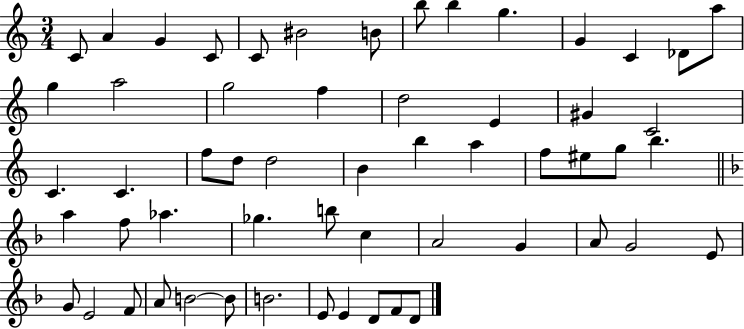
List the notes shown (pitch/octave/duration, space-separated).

C4/e A4/q G4/q C4/e C4/e B#4/h B4/e B5/e B5/q G5/q. G4/q C4/q Db4/e A5/e G5/q A5/h G5/h F5/q D5/h E4/q G#4/q C4/h C4/q. C4/q. F5/e D5/e D5/h B4/q B5/q A5/q F5/e E#5/e G5/e B5/q. A5/q F5/e Ab5/q. Gb5/q. B5/e C5/q A4/h G4/q A4/e G4/h E4/e G4/e E4/h F4/e A4/e B4/h B4/e B4/h. E4/e E4/q D4/e F4/e D4/e